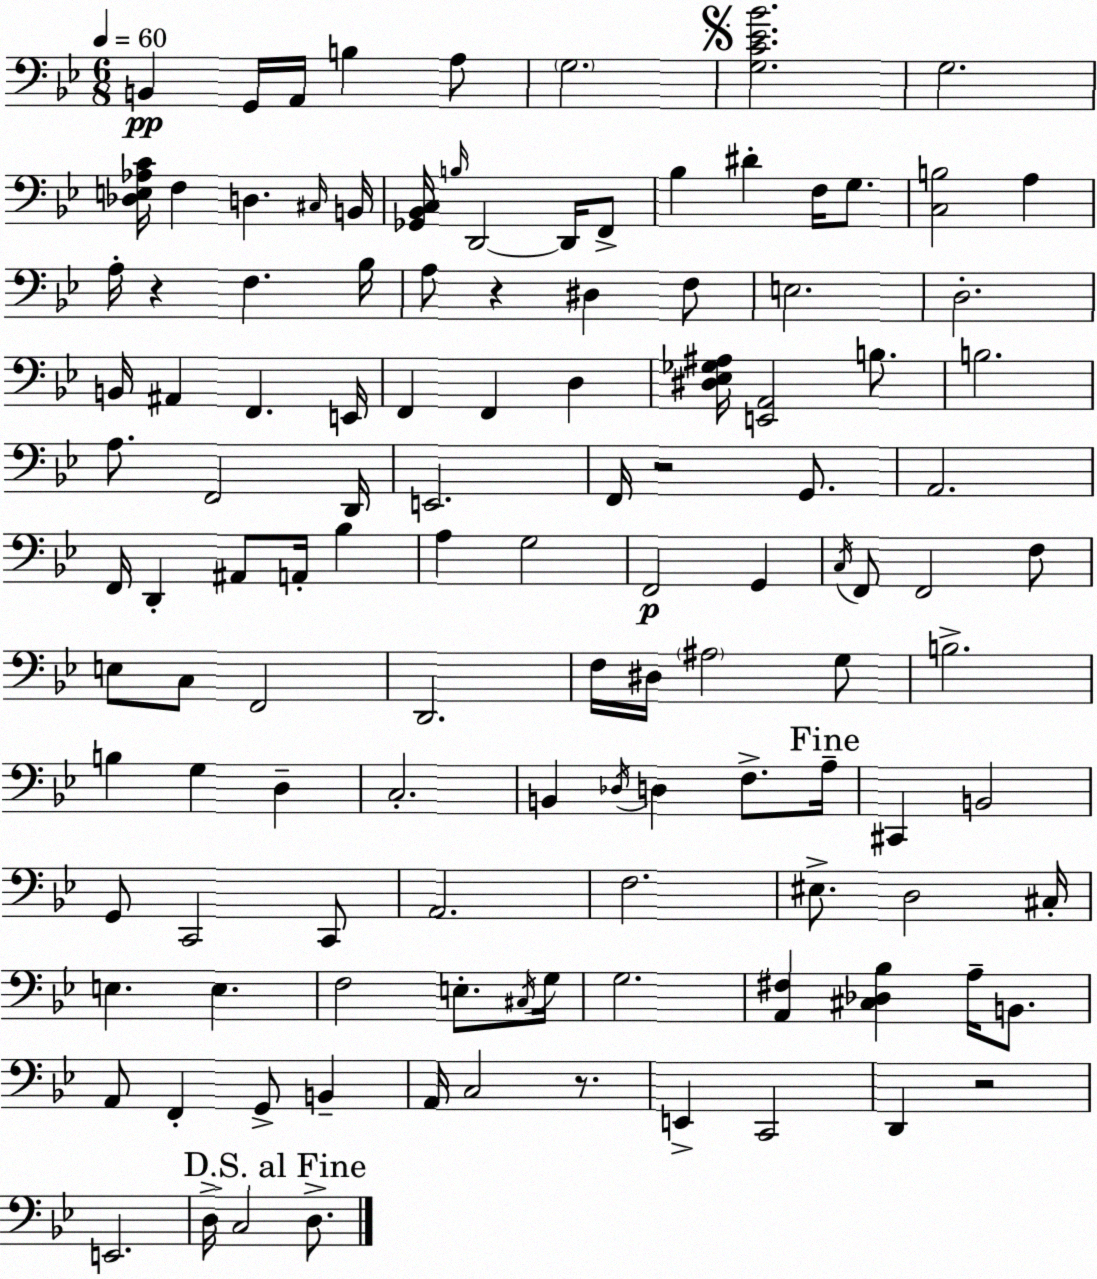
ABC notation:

X:1
T:
M:6/8
L:1/8
Q:1/4=60
K:Bb clef=bass
!pp!=B,,2 G,,/2 A,,/2 =B,2 A, | G,6 !segno!| [G,CEB]6 | G,6 |
[_D,=E,_A,C]/2 F,2 =D,3 {^C,/2} =B,,/2 | [_G,,B,,C,]/2 {=B,/2} D,,4- D,,/2 !accent!F,, | B,2 .^D2 F,/2 G,3/2 | [C,=B,]4 A,2 |
.A,/2 z2 F,3 B,/2 | A, z2 ^D,2 F, | =E,6 | .D,6 |
=B,,/2 ^A,,2 F,,3 =E,,/2 | F,,2 F,,2 D,2 | [^D,E,_G,^A,]/2 [=E,,=A,,]4 =B,3/2 | =B,6 |
A,3/2 F,,4 D,,/2 | =E,,6 | F,,/2 z4 G,,3/2 | A,,6 |
F,,/2 .D,,2 ^A,, .=A,,/2 B,2 | A,2 G,4 | !p!F,,4 G,,2 | {/C,/2} F,, F,,4 F, |
=E, C, F,,4 | D,,6 | F,/2 ^D,/2 ^A,4 G, | !accent!=B,6 |
=B,2 G,2 !tenuto!D,2 | .C,6 | =B,,2 {/_D,/2} =D,2 !accent!F,3/2 !tenuto!A,/2 "^Fine"| ^C,,2 =B,,4 |
G,, C,,4 C,, | A,,6 | F,6 | !accent!^E,3/2 D,4 .^C,/2 |
=E,3 =E,3 | F,4 .=E,3/2 {/^C,/2} G,/2 | G,6 | [A,,^F,]2 [^C,_D,B,]2 !tenuto!A,/2 =B,,3/2 |
A,, .F,,2 !accent!G,, !tenuto!=B,,2 | A,,/2 C,4 z3/2 | !accent!=E,,2 C,,4 | D,,2 z4 |
=E,,6 | !accent!D,/2 C,4 !accent!D,3/2 "^D.S. al Fine"|]